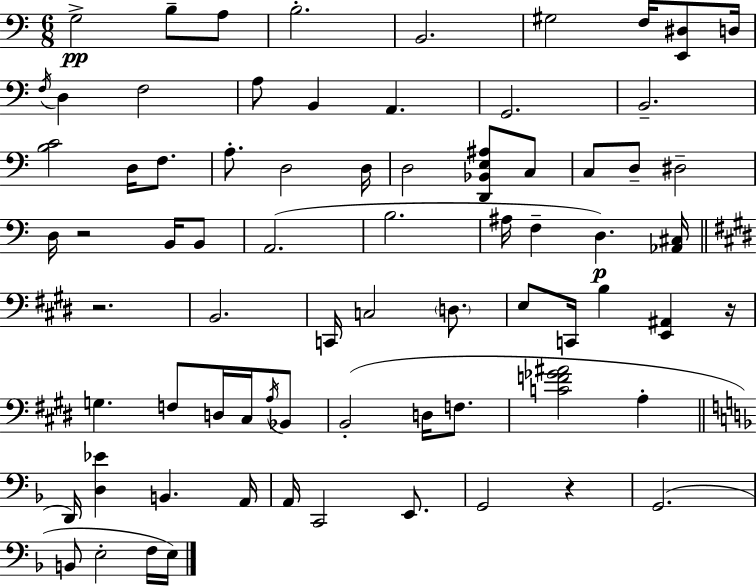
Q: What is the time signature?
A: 6/8